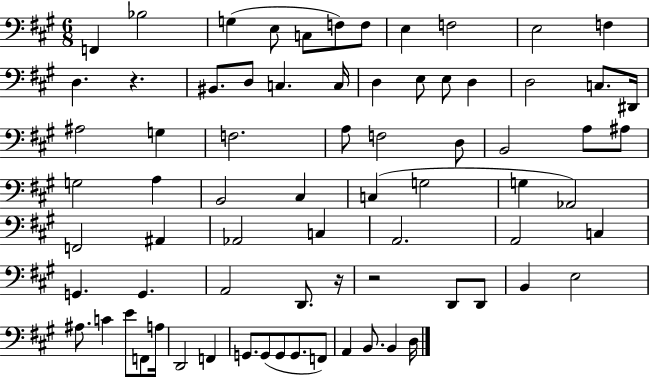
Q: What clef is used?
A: bass